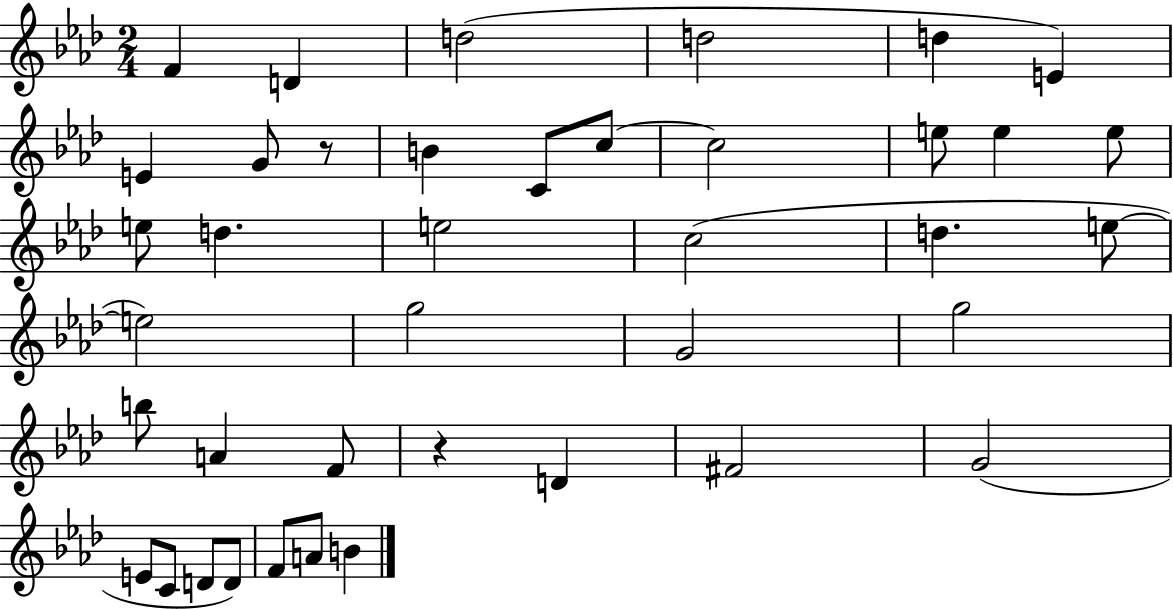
X:1
T:
M:2/4
L:1/8
K:Ab
F2 =D2 | (=d4 | =d4 | =d2 =E2) |
=E2 G z | =B2 C c- | c4 | =e =e2 =e |
=e =d3 | =e4 | (c4 | =d3 =e- |
=e4) | g4 | G4 | g4 |
=b =A2 F | z2 =D2 | ^F4 | (G4 |
=E C =D =D) | F =A =B2 |]